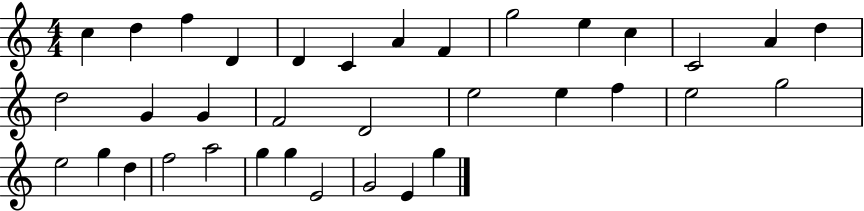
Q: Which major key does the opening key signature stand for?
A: C major